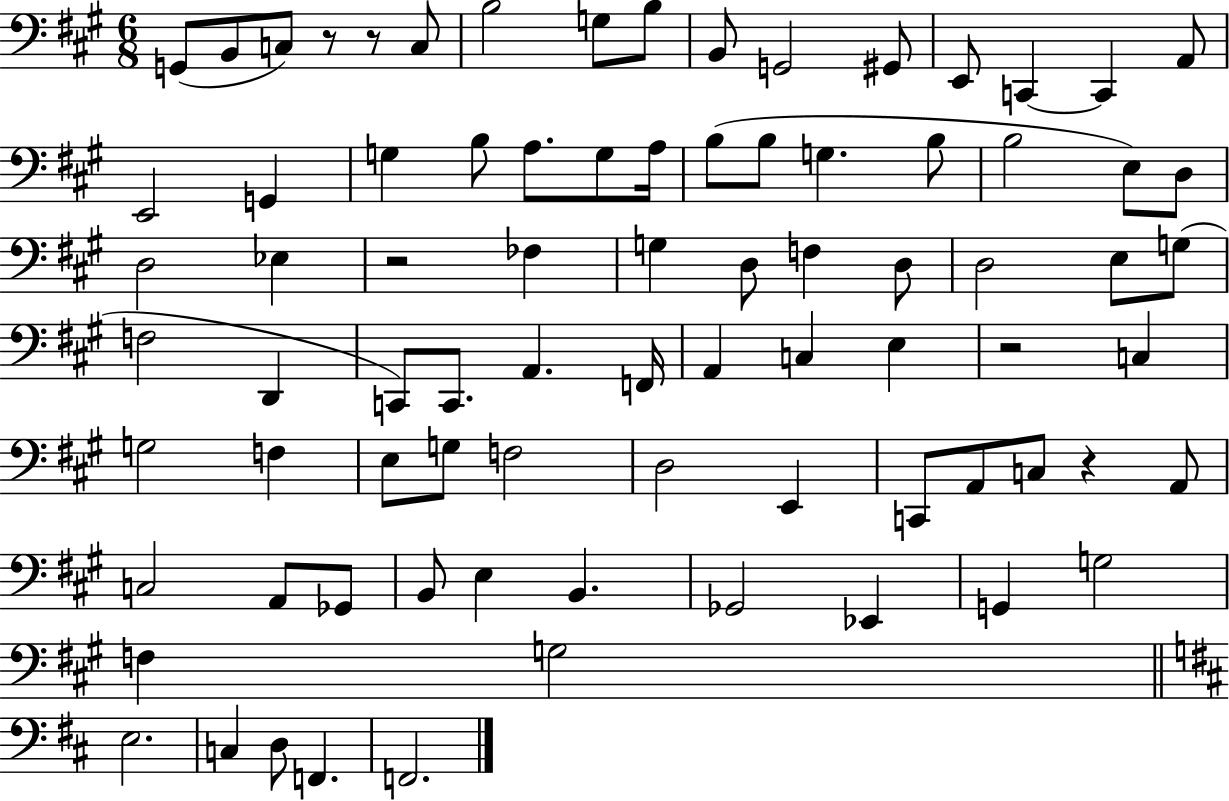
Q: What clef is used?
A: bass